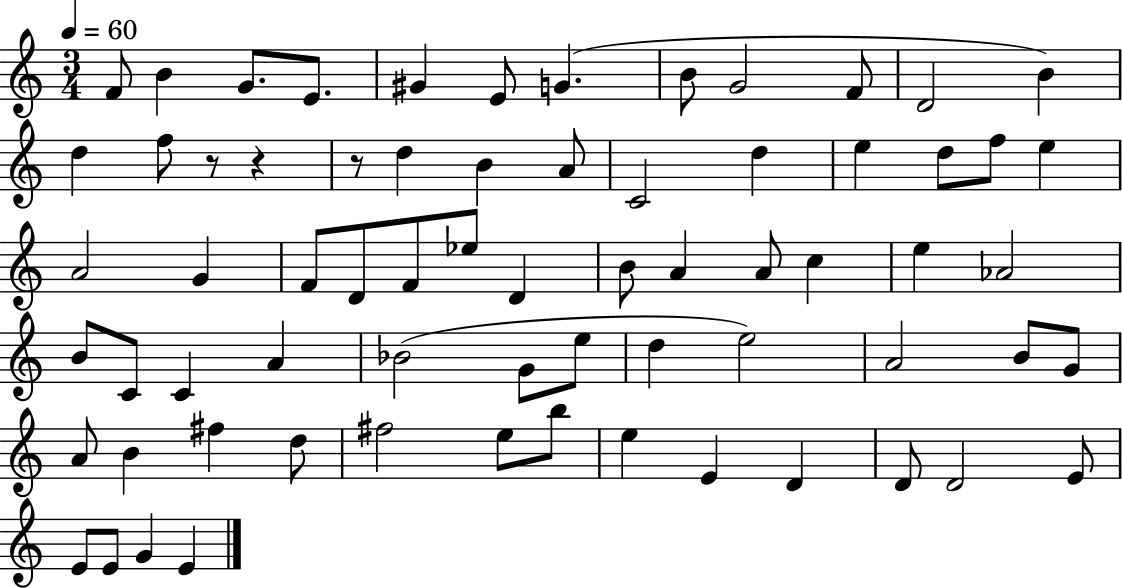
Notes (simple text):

F4/e B4/q G4/e. E4/e. G#4/q E4/e G4/q. B4/e G4/h F4/e D4/h B4/q D5/q F5/e R/e R/q R/e D5/q B4/q A4/e C4/h D5/q E5/q D5/e F5/e E5/q A4/h G4/q F4/e D4/e F4/e Eb5/e D4/q B4/e A4/q A4/e C5/q E5/q Ab4/h B4/e C4/e C4/q A4/q Bb4/h G4/e E5/e D5/q E5/h A4/h B4/e G4/e A4/e B4/q F#5/q D5/e F#5/h E5/e B5/e E5/q E4/q D4/q D4/e D4/h E4/e E4/e E4/e G4/q E4/q